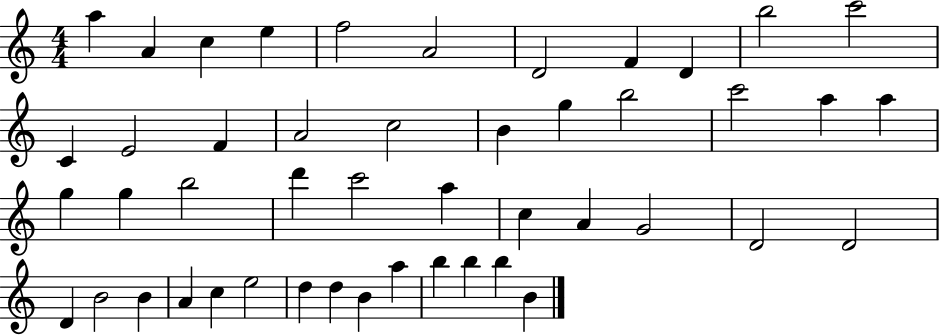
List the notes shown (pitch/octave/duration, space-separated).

A5/q A4/q C5/q E5/q F5/h A4/h D4/h F4/q D4/q B5/h C6/h C4/q E4/h F4/q A4/h C5/h B4/q G5/q B5/h C6/h A5/q A5/q G5/q G5/q B5/h D6/q C6/h A5/q C5/q A4/q G4/h D4/h D4/h D4/q B4/h B4/q A4/q C5/q E5/h D5/q D5/q B4/q A5/q B5/q B5/q B5/q B4/q